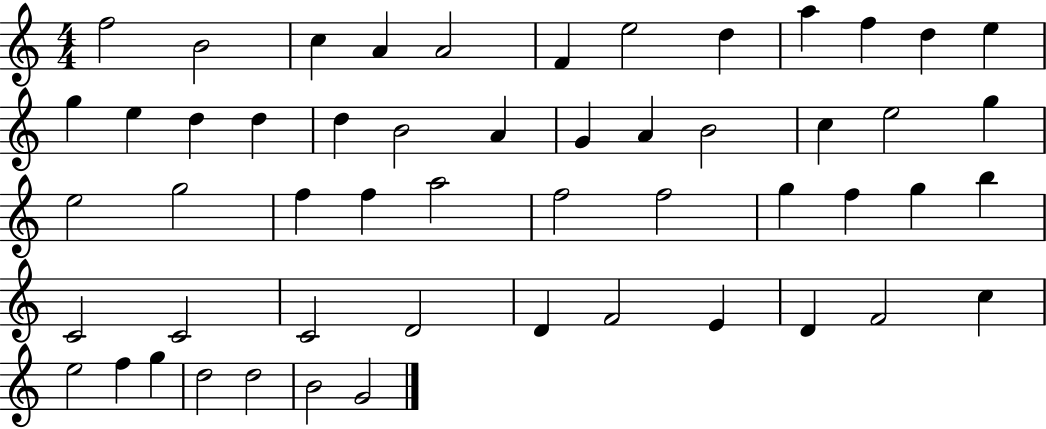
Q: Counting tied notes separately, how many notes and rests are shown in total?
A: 53